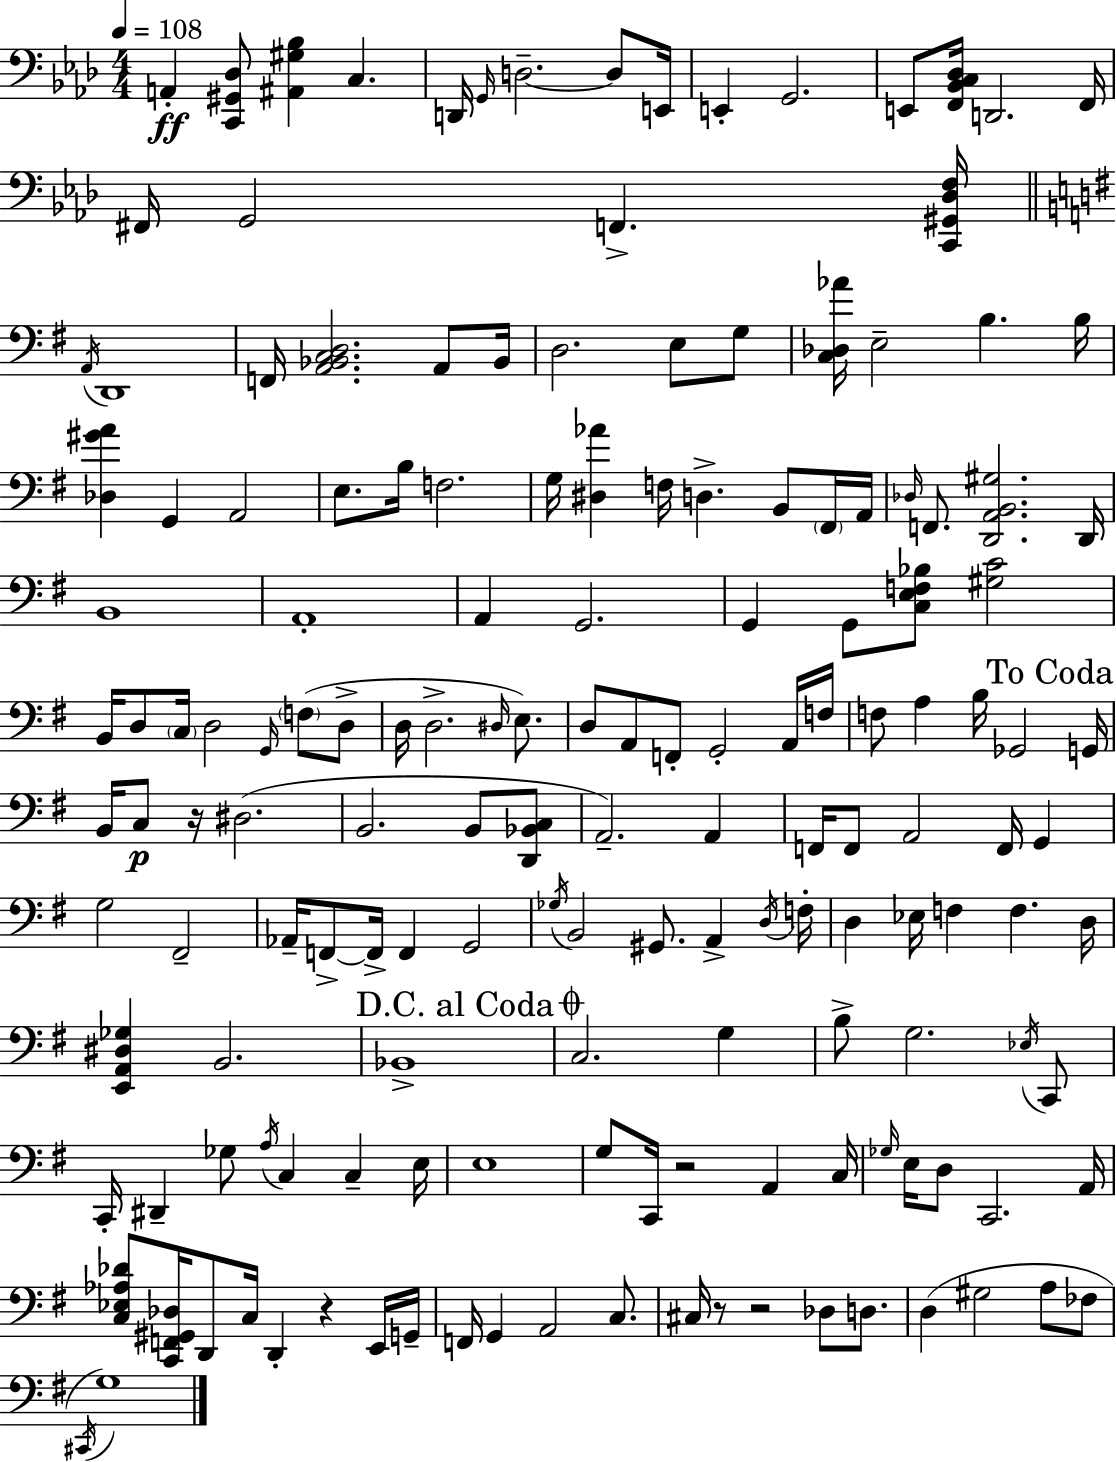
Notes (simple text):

A2/q [C2,G#2,Db3]/e [A#2,G#3,Bb3]/q C3/q. D2/s {G2/s} D3/h. D3/e E2/s E2/q G2/h. E2/e [F2,Bb2,C3,Db3]/s D2/h. F2/s F#2/s G2/h F2/q. [C2,G#2,Db3,F3]/s {A2/s} D2/w F2/s [A2,Bb2,C3,D3]/h. A2/e Bb2/s D3/h. E3/e G3/e [C3,Db3,Ab4]/s E3/h B3/q. B3/s [Db3,G#4,A4]/q G2/q A2/h E3/e. B3/s F3/h. G3/s [D#3,Ab4]/q F3/s D3/q. B2/e F#2/s A2/s {Db3/s} F2/e. [D2,A2,B2,G#3]/h. D2/s B2/w A2/w A2/q G2/h. G2/q G2/e [C3,E3,F3,Bb3]/e [G#3,C4]/h B2/s D3/e C3/s D3/h {G2/s} F3/e D3/e D3/s D3/h. {D#3/s} E3/e. D3/e A2/e F2/e G2/h A2/s F3/s F3/e A3/q B3/s Gb2/h G2/s B2/s C3/e R/s D#3/h. B2/h. B2/e [D2,Bb2,C3]/e A2/h. A2/q F2/s F2/e A2/h F2/s G2/q G3/h F#2/h Ab2/s F2/e F2/s F2/q G2/h {Gb3/s} B2/h G#2/e. A2/q {D3/s} F3/s D3/q Eb3/s F3/q F3/q. D3/s [E2,A2,D#3,Gb3]/q B2/h. Bb2/w C3/h. G3/q B3/e G3/h. {Eb3/s} C2/e C2/s D#2/q Gb3/e {A3/s} C3/q C3/q E3/s E3/w G3/e C2/s R/h A2/q C3/s {Gb3/s} E3/s D3/e C2/h. A2/s [C3,Eb3,Ab3,Db4]/e [C2,F2,G#2,Db3]/s D2/e C3/s D2/q R/q E2/s G2/s F2/s G2/q A2/h C3/e. C#3/s R/e R/h Db3/e D3/e. D3/q G#3/h A3/e Fb3/e {C#2/s} G3/w